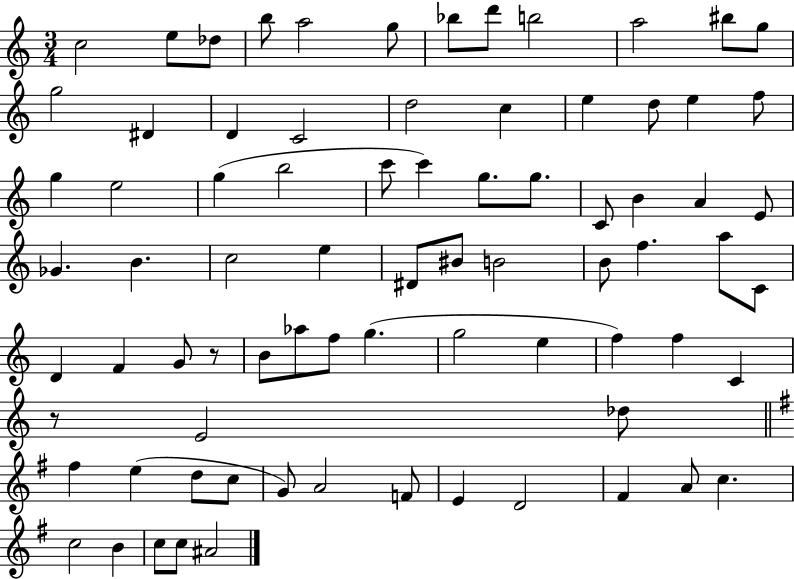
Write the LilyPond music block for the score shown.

{
  \clef treble
  \numericTimeSignature
  \time 3/4
  \key c \major
  c''2 e''8 des''8 | b''8 a''2 g''8 | bes''8 d'''8 b''2 | a''2 bis''8 g''8 | \break g''2 dis'4 | d'4 c'2 | d''2 c''4 | e''4 d''8 e''4 f''8 | \break g''4 e''2 | g''4( b''2 | c'''8 c'''4) g''8. g''8. | c'8 b'4 a'4 e'8 | \break ges'4. b'4. | c''2 e''4 | dis'8 bis'8 b'2 | b'8 f''4. a''8 c'8 | \break d'4 f'4 g'8 r8 | b'8 aes''8 f''8 g''4.( | g''2 e''4 | f''4) f''4 c'4 | \break r8 e'2 des''8 | \bar "||" \break \key e \minor fis''4 e''4( d''8 c''8 | g'8) a'2 f'8 | e'4 d'2 | fis'4 a'8 c''4. | \break c''2 b'4 | c''8 c''8 ais'2 | \bar "|."
}